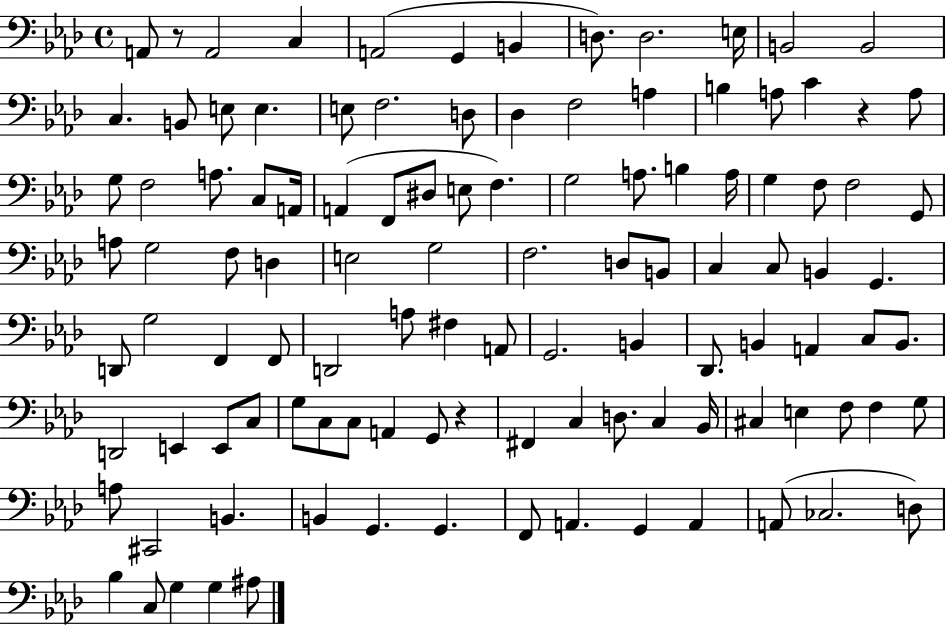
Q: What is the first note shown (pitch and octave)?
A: A2